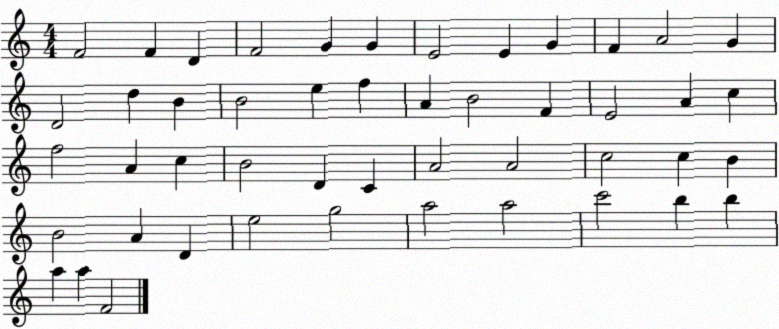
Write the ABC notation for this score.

X:1
T:
M:4/4
L:1/8
K:C
F4 F2 D2 | F4 G2 G2 | E4 E2 G2 | F2 A4 G2 |
D4 d2 B2 | B4 e2 f2 | A2 B4 F2 | E4 A2 c2 |
f4 A2 c2 | B4 D2 C2 | A4 A4 | c4 c2 B2 |
B4 A2 D2 | e4 g4 | a4 a4 | c'4 b2 b2 |
a2 a2 F4 |]